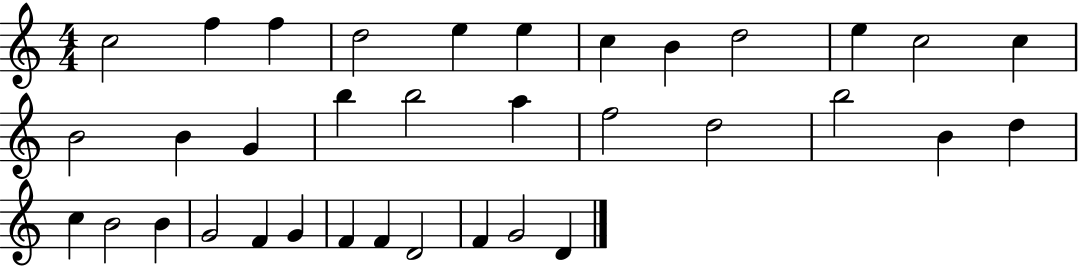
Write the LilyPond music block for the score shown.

{
  \clef treble
  \numericTimeSignature
  \time 4/4
  \key c \major
  c''2 f''4 f''4 | d''2 e''4 e''4 | c''4 b'4 d''2 | e''4 c''2 c''4 | \break b'2 b'4 g'4 | b''4 b''2 a''4 | f''2 d''2 | b''2 b'4 d''4 | \break c''4 b'2 b'4 | g'2 f'4 g'4 | f'4 f'4 d'2 | f'4 g'2 d'4 | \break \bar "|."
}